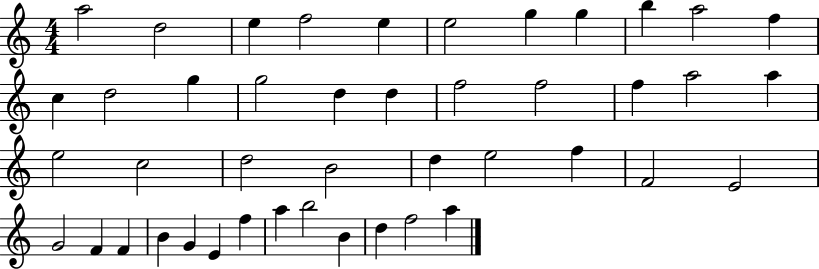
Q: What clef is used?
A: treble